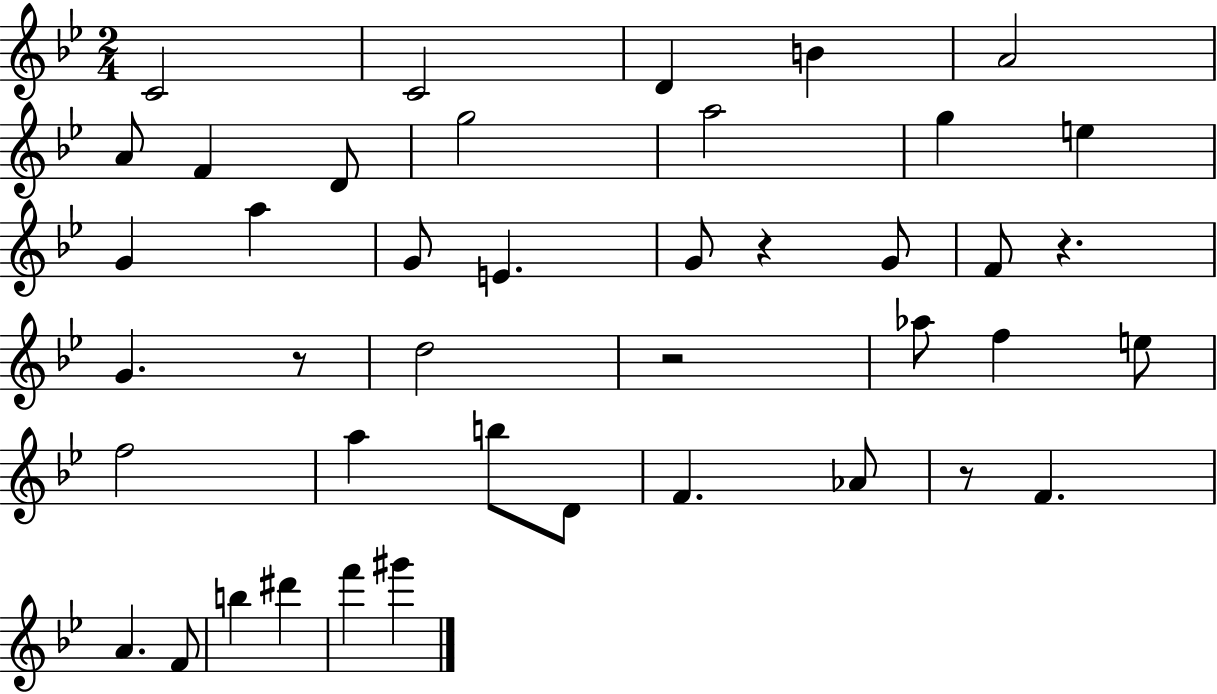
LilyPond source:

{
  \clef treble
  \numericTimeSignature
  \time 2/4
  \key bes \major
  c'2 | c'2 | d'4 b'4 | a'2 | \break a'8 f'4 d'8 | g''2 | a''2 | g''4 e''4 | \break g'4 a''4 | g'8 e'4. | g'8 r4 g'8 | f'8 r4. | \break g'4. r8 | d''2 | r2 | aes''8 f''4 e''8 | \break f''2 | a''4 b''8 d'8 | f'4. aes'8 | r8 f'4. | \break a'4. f'8 | b''4 dis'''4 | f'''4 gis'''4 | \bar "|."
}